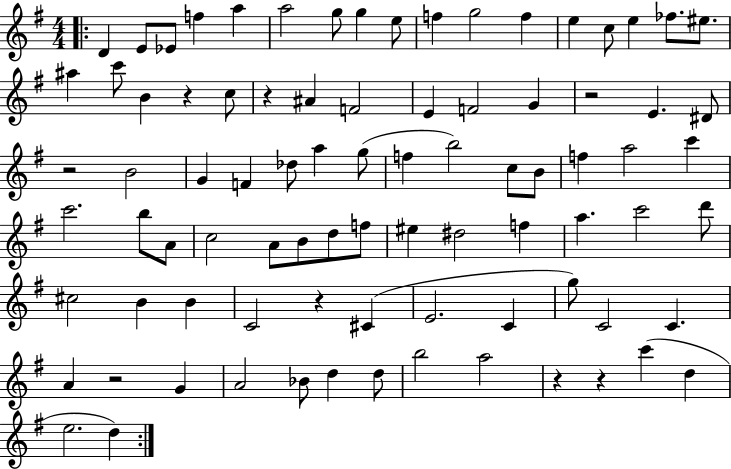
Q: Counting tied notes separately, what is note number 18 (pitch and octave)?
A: A#5